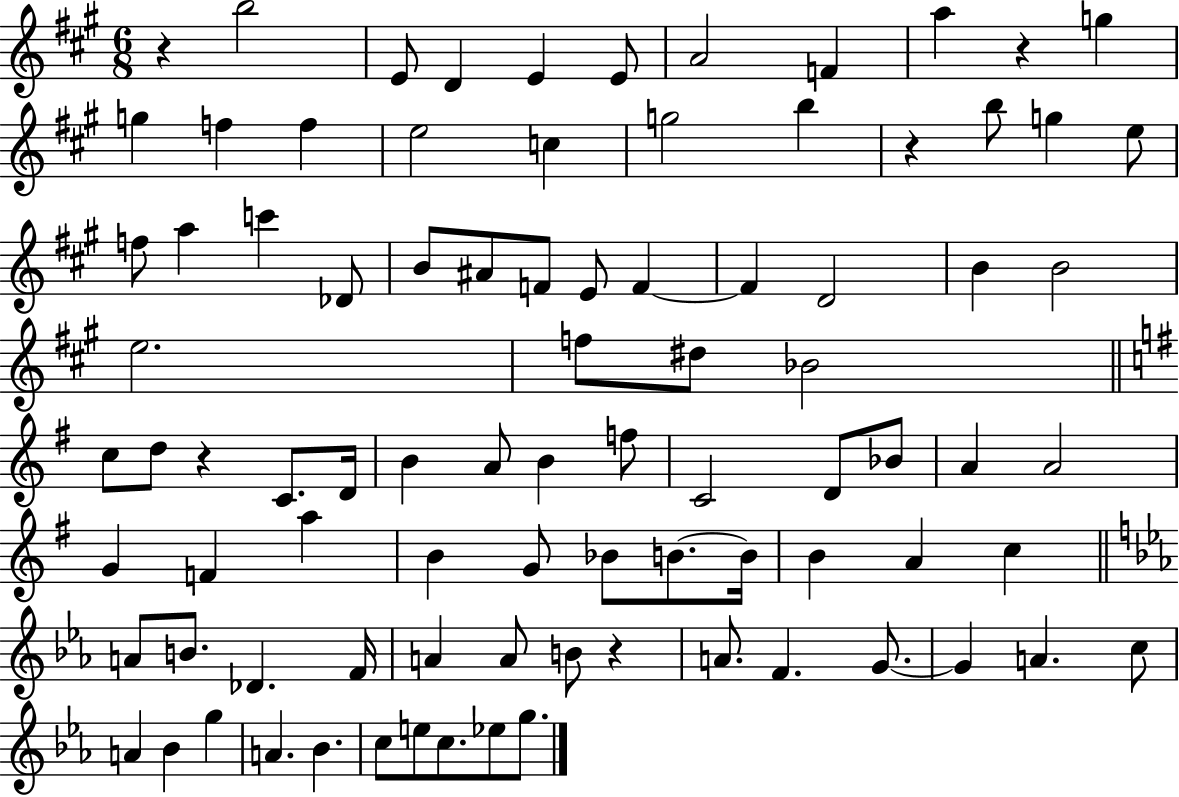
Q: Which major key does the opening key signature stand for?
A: A major